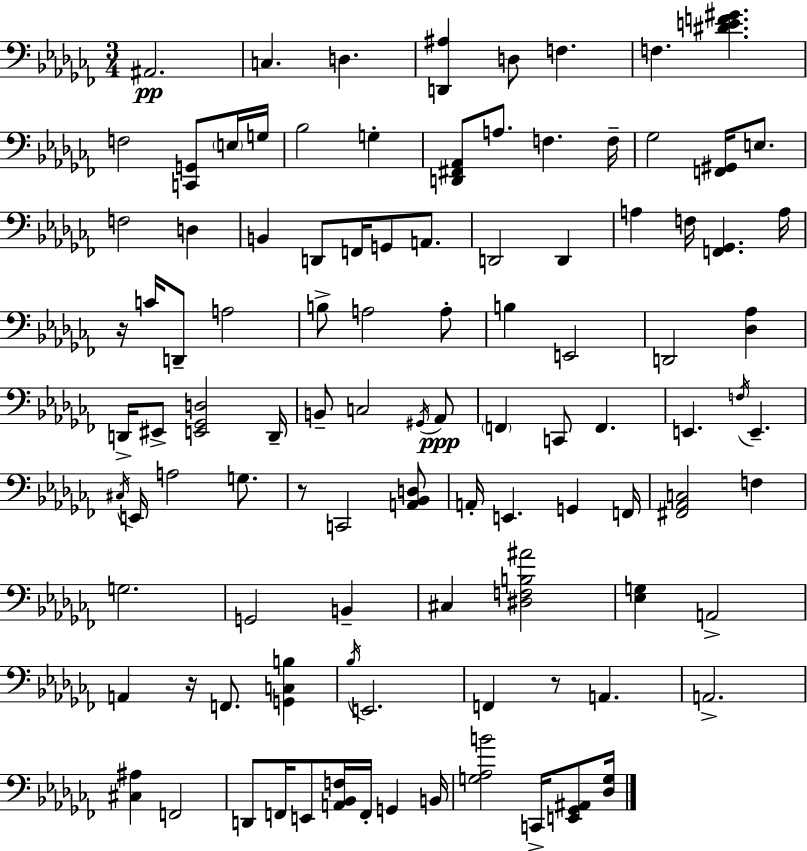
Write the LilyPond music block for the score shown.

{
  \clef bass
  \numericTimeSignature
  \time 3/4
  \key aes \minor
  ais,2.\pp | c4. d4. | <d, ais>4 d8 f4. | f4. <dis' e' f' gis'>4. | \break f2 <c, g,>8 \parenthesize e16 g16 | bes2 g4-. | <d, fis, aes,>8 a8. f4. f16-- | ges2 <f, gis,>16 e8. | \break f2 d4 | b,4 d,8 f,16 g,8 a,8. | d,2 d,4 | a4 f16 <f, ges,>4. a16 | \break r16 c'16 d,8-- a2 | b8-> a2 a8-. | b4 e,2 | d,2 <des aes>4 | \break d,16-> eis,8-> <e, ges, d>2 d,16-- | b,8-- c2 \acciaccatura { gis,16 }\ppp aes,8 | \parenthesize f,4 c,8 f,4. | e,4. \acciaccatura { f16 } e,4.-- | \break \acciaccatura { cis16 } e,16 a2 g8. | r8 c,2 <a, bes, d>8 | a,16-. e,4. g,4 f,16 | <fis, aes, c>2 f4 | \break g2. | g,2 b,4-- | cis4 <dis f b ais'>2 | <ees g>4 a,2-> | \break a,4 r16 f,8. <g, c b>4 | \acciaccatura { bes16 } e,2. | f,4 r8 a,4. | a,2.-> | \break <cis ais>4 f,2 | d,8 f,16 e,8 <a, bes, f>16 f,16-. g,4 b,16 | <g aes b'>2 c,16-> <e, ges, ais,>8 <des g>16 | \bar "|."
}